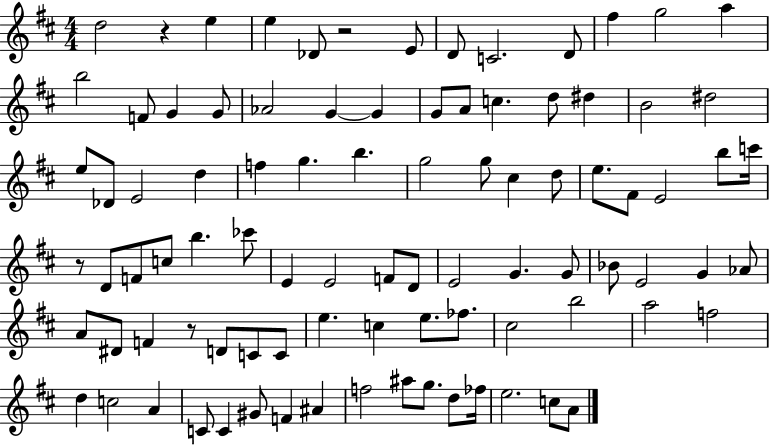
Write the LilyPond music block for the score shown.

{
  \clef treble
  \numericTimeSignature
  \time 4/4
  \key d \major
  d''2 r4 e''4 | e''4 des'8 r2 e'8 | d'8 c'2. d'8 | fis''4 g''2 a''4 | \break b''2 f'8 g'4 g'8 | aes'2 g'4~ g'4 | g'8 a'8 c''4. d''8 dis''4 | b'2 dis''2 | \break e''8 des'8 e'2 d''4 | f''4 g''4. b''4. | g''2 g''8 cis''4 d''8 | e''8. fis'8 e'2 b''8 c'''16 | \break r8 d'8 f'8 c''8 b''4. ces'''8 | e'4 e'2 f'8 d'8 | e'2 g'4. g'8 | bes'8 e'2 g'4 aes'8 | \break a'8 dis'8 f'4 r8 d'8 c'8 c'8 | e''4. c''4 e''8. fes''8. | cis''2 b''2 | a''2 f''2 | \break d''4 c''2 a'4 | c'8 c'4 gis'8 f'4 ais'4 | f''2 ais''8 g''8. d''8 fes''16 | e''2. c''8 a'8 | \break \bar "|."
}